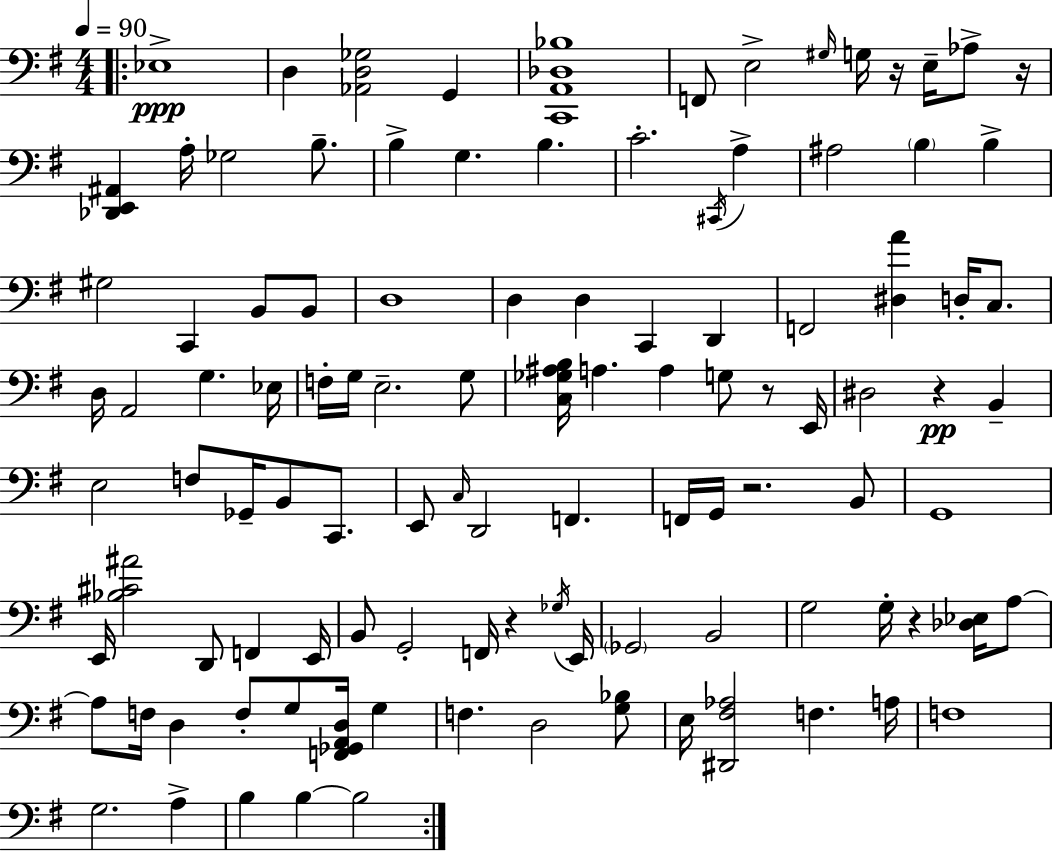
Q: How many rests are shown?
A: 7